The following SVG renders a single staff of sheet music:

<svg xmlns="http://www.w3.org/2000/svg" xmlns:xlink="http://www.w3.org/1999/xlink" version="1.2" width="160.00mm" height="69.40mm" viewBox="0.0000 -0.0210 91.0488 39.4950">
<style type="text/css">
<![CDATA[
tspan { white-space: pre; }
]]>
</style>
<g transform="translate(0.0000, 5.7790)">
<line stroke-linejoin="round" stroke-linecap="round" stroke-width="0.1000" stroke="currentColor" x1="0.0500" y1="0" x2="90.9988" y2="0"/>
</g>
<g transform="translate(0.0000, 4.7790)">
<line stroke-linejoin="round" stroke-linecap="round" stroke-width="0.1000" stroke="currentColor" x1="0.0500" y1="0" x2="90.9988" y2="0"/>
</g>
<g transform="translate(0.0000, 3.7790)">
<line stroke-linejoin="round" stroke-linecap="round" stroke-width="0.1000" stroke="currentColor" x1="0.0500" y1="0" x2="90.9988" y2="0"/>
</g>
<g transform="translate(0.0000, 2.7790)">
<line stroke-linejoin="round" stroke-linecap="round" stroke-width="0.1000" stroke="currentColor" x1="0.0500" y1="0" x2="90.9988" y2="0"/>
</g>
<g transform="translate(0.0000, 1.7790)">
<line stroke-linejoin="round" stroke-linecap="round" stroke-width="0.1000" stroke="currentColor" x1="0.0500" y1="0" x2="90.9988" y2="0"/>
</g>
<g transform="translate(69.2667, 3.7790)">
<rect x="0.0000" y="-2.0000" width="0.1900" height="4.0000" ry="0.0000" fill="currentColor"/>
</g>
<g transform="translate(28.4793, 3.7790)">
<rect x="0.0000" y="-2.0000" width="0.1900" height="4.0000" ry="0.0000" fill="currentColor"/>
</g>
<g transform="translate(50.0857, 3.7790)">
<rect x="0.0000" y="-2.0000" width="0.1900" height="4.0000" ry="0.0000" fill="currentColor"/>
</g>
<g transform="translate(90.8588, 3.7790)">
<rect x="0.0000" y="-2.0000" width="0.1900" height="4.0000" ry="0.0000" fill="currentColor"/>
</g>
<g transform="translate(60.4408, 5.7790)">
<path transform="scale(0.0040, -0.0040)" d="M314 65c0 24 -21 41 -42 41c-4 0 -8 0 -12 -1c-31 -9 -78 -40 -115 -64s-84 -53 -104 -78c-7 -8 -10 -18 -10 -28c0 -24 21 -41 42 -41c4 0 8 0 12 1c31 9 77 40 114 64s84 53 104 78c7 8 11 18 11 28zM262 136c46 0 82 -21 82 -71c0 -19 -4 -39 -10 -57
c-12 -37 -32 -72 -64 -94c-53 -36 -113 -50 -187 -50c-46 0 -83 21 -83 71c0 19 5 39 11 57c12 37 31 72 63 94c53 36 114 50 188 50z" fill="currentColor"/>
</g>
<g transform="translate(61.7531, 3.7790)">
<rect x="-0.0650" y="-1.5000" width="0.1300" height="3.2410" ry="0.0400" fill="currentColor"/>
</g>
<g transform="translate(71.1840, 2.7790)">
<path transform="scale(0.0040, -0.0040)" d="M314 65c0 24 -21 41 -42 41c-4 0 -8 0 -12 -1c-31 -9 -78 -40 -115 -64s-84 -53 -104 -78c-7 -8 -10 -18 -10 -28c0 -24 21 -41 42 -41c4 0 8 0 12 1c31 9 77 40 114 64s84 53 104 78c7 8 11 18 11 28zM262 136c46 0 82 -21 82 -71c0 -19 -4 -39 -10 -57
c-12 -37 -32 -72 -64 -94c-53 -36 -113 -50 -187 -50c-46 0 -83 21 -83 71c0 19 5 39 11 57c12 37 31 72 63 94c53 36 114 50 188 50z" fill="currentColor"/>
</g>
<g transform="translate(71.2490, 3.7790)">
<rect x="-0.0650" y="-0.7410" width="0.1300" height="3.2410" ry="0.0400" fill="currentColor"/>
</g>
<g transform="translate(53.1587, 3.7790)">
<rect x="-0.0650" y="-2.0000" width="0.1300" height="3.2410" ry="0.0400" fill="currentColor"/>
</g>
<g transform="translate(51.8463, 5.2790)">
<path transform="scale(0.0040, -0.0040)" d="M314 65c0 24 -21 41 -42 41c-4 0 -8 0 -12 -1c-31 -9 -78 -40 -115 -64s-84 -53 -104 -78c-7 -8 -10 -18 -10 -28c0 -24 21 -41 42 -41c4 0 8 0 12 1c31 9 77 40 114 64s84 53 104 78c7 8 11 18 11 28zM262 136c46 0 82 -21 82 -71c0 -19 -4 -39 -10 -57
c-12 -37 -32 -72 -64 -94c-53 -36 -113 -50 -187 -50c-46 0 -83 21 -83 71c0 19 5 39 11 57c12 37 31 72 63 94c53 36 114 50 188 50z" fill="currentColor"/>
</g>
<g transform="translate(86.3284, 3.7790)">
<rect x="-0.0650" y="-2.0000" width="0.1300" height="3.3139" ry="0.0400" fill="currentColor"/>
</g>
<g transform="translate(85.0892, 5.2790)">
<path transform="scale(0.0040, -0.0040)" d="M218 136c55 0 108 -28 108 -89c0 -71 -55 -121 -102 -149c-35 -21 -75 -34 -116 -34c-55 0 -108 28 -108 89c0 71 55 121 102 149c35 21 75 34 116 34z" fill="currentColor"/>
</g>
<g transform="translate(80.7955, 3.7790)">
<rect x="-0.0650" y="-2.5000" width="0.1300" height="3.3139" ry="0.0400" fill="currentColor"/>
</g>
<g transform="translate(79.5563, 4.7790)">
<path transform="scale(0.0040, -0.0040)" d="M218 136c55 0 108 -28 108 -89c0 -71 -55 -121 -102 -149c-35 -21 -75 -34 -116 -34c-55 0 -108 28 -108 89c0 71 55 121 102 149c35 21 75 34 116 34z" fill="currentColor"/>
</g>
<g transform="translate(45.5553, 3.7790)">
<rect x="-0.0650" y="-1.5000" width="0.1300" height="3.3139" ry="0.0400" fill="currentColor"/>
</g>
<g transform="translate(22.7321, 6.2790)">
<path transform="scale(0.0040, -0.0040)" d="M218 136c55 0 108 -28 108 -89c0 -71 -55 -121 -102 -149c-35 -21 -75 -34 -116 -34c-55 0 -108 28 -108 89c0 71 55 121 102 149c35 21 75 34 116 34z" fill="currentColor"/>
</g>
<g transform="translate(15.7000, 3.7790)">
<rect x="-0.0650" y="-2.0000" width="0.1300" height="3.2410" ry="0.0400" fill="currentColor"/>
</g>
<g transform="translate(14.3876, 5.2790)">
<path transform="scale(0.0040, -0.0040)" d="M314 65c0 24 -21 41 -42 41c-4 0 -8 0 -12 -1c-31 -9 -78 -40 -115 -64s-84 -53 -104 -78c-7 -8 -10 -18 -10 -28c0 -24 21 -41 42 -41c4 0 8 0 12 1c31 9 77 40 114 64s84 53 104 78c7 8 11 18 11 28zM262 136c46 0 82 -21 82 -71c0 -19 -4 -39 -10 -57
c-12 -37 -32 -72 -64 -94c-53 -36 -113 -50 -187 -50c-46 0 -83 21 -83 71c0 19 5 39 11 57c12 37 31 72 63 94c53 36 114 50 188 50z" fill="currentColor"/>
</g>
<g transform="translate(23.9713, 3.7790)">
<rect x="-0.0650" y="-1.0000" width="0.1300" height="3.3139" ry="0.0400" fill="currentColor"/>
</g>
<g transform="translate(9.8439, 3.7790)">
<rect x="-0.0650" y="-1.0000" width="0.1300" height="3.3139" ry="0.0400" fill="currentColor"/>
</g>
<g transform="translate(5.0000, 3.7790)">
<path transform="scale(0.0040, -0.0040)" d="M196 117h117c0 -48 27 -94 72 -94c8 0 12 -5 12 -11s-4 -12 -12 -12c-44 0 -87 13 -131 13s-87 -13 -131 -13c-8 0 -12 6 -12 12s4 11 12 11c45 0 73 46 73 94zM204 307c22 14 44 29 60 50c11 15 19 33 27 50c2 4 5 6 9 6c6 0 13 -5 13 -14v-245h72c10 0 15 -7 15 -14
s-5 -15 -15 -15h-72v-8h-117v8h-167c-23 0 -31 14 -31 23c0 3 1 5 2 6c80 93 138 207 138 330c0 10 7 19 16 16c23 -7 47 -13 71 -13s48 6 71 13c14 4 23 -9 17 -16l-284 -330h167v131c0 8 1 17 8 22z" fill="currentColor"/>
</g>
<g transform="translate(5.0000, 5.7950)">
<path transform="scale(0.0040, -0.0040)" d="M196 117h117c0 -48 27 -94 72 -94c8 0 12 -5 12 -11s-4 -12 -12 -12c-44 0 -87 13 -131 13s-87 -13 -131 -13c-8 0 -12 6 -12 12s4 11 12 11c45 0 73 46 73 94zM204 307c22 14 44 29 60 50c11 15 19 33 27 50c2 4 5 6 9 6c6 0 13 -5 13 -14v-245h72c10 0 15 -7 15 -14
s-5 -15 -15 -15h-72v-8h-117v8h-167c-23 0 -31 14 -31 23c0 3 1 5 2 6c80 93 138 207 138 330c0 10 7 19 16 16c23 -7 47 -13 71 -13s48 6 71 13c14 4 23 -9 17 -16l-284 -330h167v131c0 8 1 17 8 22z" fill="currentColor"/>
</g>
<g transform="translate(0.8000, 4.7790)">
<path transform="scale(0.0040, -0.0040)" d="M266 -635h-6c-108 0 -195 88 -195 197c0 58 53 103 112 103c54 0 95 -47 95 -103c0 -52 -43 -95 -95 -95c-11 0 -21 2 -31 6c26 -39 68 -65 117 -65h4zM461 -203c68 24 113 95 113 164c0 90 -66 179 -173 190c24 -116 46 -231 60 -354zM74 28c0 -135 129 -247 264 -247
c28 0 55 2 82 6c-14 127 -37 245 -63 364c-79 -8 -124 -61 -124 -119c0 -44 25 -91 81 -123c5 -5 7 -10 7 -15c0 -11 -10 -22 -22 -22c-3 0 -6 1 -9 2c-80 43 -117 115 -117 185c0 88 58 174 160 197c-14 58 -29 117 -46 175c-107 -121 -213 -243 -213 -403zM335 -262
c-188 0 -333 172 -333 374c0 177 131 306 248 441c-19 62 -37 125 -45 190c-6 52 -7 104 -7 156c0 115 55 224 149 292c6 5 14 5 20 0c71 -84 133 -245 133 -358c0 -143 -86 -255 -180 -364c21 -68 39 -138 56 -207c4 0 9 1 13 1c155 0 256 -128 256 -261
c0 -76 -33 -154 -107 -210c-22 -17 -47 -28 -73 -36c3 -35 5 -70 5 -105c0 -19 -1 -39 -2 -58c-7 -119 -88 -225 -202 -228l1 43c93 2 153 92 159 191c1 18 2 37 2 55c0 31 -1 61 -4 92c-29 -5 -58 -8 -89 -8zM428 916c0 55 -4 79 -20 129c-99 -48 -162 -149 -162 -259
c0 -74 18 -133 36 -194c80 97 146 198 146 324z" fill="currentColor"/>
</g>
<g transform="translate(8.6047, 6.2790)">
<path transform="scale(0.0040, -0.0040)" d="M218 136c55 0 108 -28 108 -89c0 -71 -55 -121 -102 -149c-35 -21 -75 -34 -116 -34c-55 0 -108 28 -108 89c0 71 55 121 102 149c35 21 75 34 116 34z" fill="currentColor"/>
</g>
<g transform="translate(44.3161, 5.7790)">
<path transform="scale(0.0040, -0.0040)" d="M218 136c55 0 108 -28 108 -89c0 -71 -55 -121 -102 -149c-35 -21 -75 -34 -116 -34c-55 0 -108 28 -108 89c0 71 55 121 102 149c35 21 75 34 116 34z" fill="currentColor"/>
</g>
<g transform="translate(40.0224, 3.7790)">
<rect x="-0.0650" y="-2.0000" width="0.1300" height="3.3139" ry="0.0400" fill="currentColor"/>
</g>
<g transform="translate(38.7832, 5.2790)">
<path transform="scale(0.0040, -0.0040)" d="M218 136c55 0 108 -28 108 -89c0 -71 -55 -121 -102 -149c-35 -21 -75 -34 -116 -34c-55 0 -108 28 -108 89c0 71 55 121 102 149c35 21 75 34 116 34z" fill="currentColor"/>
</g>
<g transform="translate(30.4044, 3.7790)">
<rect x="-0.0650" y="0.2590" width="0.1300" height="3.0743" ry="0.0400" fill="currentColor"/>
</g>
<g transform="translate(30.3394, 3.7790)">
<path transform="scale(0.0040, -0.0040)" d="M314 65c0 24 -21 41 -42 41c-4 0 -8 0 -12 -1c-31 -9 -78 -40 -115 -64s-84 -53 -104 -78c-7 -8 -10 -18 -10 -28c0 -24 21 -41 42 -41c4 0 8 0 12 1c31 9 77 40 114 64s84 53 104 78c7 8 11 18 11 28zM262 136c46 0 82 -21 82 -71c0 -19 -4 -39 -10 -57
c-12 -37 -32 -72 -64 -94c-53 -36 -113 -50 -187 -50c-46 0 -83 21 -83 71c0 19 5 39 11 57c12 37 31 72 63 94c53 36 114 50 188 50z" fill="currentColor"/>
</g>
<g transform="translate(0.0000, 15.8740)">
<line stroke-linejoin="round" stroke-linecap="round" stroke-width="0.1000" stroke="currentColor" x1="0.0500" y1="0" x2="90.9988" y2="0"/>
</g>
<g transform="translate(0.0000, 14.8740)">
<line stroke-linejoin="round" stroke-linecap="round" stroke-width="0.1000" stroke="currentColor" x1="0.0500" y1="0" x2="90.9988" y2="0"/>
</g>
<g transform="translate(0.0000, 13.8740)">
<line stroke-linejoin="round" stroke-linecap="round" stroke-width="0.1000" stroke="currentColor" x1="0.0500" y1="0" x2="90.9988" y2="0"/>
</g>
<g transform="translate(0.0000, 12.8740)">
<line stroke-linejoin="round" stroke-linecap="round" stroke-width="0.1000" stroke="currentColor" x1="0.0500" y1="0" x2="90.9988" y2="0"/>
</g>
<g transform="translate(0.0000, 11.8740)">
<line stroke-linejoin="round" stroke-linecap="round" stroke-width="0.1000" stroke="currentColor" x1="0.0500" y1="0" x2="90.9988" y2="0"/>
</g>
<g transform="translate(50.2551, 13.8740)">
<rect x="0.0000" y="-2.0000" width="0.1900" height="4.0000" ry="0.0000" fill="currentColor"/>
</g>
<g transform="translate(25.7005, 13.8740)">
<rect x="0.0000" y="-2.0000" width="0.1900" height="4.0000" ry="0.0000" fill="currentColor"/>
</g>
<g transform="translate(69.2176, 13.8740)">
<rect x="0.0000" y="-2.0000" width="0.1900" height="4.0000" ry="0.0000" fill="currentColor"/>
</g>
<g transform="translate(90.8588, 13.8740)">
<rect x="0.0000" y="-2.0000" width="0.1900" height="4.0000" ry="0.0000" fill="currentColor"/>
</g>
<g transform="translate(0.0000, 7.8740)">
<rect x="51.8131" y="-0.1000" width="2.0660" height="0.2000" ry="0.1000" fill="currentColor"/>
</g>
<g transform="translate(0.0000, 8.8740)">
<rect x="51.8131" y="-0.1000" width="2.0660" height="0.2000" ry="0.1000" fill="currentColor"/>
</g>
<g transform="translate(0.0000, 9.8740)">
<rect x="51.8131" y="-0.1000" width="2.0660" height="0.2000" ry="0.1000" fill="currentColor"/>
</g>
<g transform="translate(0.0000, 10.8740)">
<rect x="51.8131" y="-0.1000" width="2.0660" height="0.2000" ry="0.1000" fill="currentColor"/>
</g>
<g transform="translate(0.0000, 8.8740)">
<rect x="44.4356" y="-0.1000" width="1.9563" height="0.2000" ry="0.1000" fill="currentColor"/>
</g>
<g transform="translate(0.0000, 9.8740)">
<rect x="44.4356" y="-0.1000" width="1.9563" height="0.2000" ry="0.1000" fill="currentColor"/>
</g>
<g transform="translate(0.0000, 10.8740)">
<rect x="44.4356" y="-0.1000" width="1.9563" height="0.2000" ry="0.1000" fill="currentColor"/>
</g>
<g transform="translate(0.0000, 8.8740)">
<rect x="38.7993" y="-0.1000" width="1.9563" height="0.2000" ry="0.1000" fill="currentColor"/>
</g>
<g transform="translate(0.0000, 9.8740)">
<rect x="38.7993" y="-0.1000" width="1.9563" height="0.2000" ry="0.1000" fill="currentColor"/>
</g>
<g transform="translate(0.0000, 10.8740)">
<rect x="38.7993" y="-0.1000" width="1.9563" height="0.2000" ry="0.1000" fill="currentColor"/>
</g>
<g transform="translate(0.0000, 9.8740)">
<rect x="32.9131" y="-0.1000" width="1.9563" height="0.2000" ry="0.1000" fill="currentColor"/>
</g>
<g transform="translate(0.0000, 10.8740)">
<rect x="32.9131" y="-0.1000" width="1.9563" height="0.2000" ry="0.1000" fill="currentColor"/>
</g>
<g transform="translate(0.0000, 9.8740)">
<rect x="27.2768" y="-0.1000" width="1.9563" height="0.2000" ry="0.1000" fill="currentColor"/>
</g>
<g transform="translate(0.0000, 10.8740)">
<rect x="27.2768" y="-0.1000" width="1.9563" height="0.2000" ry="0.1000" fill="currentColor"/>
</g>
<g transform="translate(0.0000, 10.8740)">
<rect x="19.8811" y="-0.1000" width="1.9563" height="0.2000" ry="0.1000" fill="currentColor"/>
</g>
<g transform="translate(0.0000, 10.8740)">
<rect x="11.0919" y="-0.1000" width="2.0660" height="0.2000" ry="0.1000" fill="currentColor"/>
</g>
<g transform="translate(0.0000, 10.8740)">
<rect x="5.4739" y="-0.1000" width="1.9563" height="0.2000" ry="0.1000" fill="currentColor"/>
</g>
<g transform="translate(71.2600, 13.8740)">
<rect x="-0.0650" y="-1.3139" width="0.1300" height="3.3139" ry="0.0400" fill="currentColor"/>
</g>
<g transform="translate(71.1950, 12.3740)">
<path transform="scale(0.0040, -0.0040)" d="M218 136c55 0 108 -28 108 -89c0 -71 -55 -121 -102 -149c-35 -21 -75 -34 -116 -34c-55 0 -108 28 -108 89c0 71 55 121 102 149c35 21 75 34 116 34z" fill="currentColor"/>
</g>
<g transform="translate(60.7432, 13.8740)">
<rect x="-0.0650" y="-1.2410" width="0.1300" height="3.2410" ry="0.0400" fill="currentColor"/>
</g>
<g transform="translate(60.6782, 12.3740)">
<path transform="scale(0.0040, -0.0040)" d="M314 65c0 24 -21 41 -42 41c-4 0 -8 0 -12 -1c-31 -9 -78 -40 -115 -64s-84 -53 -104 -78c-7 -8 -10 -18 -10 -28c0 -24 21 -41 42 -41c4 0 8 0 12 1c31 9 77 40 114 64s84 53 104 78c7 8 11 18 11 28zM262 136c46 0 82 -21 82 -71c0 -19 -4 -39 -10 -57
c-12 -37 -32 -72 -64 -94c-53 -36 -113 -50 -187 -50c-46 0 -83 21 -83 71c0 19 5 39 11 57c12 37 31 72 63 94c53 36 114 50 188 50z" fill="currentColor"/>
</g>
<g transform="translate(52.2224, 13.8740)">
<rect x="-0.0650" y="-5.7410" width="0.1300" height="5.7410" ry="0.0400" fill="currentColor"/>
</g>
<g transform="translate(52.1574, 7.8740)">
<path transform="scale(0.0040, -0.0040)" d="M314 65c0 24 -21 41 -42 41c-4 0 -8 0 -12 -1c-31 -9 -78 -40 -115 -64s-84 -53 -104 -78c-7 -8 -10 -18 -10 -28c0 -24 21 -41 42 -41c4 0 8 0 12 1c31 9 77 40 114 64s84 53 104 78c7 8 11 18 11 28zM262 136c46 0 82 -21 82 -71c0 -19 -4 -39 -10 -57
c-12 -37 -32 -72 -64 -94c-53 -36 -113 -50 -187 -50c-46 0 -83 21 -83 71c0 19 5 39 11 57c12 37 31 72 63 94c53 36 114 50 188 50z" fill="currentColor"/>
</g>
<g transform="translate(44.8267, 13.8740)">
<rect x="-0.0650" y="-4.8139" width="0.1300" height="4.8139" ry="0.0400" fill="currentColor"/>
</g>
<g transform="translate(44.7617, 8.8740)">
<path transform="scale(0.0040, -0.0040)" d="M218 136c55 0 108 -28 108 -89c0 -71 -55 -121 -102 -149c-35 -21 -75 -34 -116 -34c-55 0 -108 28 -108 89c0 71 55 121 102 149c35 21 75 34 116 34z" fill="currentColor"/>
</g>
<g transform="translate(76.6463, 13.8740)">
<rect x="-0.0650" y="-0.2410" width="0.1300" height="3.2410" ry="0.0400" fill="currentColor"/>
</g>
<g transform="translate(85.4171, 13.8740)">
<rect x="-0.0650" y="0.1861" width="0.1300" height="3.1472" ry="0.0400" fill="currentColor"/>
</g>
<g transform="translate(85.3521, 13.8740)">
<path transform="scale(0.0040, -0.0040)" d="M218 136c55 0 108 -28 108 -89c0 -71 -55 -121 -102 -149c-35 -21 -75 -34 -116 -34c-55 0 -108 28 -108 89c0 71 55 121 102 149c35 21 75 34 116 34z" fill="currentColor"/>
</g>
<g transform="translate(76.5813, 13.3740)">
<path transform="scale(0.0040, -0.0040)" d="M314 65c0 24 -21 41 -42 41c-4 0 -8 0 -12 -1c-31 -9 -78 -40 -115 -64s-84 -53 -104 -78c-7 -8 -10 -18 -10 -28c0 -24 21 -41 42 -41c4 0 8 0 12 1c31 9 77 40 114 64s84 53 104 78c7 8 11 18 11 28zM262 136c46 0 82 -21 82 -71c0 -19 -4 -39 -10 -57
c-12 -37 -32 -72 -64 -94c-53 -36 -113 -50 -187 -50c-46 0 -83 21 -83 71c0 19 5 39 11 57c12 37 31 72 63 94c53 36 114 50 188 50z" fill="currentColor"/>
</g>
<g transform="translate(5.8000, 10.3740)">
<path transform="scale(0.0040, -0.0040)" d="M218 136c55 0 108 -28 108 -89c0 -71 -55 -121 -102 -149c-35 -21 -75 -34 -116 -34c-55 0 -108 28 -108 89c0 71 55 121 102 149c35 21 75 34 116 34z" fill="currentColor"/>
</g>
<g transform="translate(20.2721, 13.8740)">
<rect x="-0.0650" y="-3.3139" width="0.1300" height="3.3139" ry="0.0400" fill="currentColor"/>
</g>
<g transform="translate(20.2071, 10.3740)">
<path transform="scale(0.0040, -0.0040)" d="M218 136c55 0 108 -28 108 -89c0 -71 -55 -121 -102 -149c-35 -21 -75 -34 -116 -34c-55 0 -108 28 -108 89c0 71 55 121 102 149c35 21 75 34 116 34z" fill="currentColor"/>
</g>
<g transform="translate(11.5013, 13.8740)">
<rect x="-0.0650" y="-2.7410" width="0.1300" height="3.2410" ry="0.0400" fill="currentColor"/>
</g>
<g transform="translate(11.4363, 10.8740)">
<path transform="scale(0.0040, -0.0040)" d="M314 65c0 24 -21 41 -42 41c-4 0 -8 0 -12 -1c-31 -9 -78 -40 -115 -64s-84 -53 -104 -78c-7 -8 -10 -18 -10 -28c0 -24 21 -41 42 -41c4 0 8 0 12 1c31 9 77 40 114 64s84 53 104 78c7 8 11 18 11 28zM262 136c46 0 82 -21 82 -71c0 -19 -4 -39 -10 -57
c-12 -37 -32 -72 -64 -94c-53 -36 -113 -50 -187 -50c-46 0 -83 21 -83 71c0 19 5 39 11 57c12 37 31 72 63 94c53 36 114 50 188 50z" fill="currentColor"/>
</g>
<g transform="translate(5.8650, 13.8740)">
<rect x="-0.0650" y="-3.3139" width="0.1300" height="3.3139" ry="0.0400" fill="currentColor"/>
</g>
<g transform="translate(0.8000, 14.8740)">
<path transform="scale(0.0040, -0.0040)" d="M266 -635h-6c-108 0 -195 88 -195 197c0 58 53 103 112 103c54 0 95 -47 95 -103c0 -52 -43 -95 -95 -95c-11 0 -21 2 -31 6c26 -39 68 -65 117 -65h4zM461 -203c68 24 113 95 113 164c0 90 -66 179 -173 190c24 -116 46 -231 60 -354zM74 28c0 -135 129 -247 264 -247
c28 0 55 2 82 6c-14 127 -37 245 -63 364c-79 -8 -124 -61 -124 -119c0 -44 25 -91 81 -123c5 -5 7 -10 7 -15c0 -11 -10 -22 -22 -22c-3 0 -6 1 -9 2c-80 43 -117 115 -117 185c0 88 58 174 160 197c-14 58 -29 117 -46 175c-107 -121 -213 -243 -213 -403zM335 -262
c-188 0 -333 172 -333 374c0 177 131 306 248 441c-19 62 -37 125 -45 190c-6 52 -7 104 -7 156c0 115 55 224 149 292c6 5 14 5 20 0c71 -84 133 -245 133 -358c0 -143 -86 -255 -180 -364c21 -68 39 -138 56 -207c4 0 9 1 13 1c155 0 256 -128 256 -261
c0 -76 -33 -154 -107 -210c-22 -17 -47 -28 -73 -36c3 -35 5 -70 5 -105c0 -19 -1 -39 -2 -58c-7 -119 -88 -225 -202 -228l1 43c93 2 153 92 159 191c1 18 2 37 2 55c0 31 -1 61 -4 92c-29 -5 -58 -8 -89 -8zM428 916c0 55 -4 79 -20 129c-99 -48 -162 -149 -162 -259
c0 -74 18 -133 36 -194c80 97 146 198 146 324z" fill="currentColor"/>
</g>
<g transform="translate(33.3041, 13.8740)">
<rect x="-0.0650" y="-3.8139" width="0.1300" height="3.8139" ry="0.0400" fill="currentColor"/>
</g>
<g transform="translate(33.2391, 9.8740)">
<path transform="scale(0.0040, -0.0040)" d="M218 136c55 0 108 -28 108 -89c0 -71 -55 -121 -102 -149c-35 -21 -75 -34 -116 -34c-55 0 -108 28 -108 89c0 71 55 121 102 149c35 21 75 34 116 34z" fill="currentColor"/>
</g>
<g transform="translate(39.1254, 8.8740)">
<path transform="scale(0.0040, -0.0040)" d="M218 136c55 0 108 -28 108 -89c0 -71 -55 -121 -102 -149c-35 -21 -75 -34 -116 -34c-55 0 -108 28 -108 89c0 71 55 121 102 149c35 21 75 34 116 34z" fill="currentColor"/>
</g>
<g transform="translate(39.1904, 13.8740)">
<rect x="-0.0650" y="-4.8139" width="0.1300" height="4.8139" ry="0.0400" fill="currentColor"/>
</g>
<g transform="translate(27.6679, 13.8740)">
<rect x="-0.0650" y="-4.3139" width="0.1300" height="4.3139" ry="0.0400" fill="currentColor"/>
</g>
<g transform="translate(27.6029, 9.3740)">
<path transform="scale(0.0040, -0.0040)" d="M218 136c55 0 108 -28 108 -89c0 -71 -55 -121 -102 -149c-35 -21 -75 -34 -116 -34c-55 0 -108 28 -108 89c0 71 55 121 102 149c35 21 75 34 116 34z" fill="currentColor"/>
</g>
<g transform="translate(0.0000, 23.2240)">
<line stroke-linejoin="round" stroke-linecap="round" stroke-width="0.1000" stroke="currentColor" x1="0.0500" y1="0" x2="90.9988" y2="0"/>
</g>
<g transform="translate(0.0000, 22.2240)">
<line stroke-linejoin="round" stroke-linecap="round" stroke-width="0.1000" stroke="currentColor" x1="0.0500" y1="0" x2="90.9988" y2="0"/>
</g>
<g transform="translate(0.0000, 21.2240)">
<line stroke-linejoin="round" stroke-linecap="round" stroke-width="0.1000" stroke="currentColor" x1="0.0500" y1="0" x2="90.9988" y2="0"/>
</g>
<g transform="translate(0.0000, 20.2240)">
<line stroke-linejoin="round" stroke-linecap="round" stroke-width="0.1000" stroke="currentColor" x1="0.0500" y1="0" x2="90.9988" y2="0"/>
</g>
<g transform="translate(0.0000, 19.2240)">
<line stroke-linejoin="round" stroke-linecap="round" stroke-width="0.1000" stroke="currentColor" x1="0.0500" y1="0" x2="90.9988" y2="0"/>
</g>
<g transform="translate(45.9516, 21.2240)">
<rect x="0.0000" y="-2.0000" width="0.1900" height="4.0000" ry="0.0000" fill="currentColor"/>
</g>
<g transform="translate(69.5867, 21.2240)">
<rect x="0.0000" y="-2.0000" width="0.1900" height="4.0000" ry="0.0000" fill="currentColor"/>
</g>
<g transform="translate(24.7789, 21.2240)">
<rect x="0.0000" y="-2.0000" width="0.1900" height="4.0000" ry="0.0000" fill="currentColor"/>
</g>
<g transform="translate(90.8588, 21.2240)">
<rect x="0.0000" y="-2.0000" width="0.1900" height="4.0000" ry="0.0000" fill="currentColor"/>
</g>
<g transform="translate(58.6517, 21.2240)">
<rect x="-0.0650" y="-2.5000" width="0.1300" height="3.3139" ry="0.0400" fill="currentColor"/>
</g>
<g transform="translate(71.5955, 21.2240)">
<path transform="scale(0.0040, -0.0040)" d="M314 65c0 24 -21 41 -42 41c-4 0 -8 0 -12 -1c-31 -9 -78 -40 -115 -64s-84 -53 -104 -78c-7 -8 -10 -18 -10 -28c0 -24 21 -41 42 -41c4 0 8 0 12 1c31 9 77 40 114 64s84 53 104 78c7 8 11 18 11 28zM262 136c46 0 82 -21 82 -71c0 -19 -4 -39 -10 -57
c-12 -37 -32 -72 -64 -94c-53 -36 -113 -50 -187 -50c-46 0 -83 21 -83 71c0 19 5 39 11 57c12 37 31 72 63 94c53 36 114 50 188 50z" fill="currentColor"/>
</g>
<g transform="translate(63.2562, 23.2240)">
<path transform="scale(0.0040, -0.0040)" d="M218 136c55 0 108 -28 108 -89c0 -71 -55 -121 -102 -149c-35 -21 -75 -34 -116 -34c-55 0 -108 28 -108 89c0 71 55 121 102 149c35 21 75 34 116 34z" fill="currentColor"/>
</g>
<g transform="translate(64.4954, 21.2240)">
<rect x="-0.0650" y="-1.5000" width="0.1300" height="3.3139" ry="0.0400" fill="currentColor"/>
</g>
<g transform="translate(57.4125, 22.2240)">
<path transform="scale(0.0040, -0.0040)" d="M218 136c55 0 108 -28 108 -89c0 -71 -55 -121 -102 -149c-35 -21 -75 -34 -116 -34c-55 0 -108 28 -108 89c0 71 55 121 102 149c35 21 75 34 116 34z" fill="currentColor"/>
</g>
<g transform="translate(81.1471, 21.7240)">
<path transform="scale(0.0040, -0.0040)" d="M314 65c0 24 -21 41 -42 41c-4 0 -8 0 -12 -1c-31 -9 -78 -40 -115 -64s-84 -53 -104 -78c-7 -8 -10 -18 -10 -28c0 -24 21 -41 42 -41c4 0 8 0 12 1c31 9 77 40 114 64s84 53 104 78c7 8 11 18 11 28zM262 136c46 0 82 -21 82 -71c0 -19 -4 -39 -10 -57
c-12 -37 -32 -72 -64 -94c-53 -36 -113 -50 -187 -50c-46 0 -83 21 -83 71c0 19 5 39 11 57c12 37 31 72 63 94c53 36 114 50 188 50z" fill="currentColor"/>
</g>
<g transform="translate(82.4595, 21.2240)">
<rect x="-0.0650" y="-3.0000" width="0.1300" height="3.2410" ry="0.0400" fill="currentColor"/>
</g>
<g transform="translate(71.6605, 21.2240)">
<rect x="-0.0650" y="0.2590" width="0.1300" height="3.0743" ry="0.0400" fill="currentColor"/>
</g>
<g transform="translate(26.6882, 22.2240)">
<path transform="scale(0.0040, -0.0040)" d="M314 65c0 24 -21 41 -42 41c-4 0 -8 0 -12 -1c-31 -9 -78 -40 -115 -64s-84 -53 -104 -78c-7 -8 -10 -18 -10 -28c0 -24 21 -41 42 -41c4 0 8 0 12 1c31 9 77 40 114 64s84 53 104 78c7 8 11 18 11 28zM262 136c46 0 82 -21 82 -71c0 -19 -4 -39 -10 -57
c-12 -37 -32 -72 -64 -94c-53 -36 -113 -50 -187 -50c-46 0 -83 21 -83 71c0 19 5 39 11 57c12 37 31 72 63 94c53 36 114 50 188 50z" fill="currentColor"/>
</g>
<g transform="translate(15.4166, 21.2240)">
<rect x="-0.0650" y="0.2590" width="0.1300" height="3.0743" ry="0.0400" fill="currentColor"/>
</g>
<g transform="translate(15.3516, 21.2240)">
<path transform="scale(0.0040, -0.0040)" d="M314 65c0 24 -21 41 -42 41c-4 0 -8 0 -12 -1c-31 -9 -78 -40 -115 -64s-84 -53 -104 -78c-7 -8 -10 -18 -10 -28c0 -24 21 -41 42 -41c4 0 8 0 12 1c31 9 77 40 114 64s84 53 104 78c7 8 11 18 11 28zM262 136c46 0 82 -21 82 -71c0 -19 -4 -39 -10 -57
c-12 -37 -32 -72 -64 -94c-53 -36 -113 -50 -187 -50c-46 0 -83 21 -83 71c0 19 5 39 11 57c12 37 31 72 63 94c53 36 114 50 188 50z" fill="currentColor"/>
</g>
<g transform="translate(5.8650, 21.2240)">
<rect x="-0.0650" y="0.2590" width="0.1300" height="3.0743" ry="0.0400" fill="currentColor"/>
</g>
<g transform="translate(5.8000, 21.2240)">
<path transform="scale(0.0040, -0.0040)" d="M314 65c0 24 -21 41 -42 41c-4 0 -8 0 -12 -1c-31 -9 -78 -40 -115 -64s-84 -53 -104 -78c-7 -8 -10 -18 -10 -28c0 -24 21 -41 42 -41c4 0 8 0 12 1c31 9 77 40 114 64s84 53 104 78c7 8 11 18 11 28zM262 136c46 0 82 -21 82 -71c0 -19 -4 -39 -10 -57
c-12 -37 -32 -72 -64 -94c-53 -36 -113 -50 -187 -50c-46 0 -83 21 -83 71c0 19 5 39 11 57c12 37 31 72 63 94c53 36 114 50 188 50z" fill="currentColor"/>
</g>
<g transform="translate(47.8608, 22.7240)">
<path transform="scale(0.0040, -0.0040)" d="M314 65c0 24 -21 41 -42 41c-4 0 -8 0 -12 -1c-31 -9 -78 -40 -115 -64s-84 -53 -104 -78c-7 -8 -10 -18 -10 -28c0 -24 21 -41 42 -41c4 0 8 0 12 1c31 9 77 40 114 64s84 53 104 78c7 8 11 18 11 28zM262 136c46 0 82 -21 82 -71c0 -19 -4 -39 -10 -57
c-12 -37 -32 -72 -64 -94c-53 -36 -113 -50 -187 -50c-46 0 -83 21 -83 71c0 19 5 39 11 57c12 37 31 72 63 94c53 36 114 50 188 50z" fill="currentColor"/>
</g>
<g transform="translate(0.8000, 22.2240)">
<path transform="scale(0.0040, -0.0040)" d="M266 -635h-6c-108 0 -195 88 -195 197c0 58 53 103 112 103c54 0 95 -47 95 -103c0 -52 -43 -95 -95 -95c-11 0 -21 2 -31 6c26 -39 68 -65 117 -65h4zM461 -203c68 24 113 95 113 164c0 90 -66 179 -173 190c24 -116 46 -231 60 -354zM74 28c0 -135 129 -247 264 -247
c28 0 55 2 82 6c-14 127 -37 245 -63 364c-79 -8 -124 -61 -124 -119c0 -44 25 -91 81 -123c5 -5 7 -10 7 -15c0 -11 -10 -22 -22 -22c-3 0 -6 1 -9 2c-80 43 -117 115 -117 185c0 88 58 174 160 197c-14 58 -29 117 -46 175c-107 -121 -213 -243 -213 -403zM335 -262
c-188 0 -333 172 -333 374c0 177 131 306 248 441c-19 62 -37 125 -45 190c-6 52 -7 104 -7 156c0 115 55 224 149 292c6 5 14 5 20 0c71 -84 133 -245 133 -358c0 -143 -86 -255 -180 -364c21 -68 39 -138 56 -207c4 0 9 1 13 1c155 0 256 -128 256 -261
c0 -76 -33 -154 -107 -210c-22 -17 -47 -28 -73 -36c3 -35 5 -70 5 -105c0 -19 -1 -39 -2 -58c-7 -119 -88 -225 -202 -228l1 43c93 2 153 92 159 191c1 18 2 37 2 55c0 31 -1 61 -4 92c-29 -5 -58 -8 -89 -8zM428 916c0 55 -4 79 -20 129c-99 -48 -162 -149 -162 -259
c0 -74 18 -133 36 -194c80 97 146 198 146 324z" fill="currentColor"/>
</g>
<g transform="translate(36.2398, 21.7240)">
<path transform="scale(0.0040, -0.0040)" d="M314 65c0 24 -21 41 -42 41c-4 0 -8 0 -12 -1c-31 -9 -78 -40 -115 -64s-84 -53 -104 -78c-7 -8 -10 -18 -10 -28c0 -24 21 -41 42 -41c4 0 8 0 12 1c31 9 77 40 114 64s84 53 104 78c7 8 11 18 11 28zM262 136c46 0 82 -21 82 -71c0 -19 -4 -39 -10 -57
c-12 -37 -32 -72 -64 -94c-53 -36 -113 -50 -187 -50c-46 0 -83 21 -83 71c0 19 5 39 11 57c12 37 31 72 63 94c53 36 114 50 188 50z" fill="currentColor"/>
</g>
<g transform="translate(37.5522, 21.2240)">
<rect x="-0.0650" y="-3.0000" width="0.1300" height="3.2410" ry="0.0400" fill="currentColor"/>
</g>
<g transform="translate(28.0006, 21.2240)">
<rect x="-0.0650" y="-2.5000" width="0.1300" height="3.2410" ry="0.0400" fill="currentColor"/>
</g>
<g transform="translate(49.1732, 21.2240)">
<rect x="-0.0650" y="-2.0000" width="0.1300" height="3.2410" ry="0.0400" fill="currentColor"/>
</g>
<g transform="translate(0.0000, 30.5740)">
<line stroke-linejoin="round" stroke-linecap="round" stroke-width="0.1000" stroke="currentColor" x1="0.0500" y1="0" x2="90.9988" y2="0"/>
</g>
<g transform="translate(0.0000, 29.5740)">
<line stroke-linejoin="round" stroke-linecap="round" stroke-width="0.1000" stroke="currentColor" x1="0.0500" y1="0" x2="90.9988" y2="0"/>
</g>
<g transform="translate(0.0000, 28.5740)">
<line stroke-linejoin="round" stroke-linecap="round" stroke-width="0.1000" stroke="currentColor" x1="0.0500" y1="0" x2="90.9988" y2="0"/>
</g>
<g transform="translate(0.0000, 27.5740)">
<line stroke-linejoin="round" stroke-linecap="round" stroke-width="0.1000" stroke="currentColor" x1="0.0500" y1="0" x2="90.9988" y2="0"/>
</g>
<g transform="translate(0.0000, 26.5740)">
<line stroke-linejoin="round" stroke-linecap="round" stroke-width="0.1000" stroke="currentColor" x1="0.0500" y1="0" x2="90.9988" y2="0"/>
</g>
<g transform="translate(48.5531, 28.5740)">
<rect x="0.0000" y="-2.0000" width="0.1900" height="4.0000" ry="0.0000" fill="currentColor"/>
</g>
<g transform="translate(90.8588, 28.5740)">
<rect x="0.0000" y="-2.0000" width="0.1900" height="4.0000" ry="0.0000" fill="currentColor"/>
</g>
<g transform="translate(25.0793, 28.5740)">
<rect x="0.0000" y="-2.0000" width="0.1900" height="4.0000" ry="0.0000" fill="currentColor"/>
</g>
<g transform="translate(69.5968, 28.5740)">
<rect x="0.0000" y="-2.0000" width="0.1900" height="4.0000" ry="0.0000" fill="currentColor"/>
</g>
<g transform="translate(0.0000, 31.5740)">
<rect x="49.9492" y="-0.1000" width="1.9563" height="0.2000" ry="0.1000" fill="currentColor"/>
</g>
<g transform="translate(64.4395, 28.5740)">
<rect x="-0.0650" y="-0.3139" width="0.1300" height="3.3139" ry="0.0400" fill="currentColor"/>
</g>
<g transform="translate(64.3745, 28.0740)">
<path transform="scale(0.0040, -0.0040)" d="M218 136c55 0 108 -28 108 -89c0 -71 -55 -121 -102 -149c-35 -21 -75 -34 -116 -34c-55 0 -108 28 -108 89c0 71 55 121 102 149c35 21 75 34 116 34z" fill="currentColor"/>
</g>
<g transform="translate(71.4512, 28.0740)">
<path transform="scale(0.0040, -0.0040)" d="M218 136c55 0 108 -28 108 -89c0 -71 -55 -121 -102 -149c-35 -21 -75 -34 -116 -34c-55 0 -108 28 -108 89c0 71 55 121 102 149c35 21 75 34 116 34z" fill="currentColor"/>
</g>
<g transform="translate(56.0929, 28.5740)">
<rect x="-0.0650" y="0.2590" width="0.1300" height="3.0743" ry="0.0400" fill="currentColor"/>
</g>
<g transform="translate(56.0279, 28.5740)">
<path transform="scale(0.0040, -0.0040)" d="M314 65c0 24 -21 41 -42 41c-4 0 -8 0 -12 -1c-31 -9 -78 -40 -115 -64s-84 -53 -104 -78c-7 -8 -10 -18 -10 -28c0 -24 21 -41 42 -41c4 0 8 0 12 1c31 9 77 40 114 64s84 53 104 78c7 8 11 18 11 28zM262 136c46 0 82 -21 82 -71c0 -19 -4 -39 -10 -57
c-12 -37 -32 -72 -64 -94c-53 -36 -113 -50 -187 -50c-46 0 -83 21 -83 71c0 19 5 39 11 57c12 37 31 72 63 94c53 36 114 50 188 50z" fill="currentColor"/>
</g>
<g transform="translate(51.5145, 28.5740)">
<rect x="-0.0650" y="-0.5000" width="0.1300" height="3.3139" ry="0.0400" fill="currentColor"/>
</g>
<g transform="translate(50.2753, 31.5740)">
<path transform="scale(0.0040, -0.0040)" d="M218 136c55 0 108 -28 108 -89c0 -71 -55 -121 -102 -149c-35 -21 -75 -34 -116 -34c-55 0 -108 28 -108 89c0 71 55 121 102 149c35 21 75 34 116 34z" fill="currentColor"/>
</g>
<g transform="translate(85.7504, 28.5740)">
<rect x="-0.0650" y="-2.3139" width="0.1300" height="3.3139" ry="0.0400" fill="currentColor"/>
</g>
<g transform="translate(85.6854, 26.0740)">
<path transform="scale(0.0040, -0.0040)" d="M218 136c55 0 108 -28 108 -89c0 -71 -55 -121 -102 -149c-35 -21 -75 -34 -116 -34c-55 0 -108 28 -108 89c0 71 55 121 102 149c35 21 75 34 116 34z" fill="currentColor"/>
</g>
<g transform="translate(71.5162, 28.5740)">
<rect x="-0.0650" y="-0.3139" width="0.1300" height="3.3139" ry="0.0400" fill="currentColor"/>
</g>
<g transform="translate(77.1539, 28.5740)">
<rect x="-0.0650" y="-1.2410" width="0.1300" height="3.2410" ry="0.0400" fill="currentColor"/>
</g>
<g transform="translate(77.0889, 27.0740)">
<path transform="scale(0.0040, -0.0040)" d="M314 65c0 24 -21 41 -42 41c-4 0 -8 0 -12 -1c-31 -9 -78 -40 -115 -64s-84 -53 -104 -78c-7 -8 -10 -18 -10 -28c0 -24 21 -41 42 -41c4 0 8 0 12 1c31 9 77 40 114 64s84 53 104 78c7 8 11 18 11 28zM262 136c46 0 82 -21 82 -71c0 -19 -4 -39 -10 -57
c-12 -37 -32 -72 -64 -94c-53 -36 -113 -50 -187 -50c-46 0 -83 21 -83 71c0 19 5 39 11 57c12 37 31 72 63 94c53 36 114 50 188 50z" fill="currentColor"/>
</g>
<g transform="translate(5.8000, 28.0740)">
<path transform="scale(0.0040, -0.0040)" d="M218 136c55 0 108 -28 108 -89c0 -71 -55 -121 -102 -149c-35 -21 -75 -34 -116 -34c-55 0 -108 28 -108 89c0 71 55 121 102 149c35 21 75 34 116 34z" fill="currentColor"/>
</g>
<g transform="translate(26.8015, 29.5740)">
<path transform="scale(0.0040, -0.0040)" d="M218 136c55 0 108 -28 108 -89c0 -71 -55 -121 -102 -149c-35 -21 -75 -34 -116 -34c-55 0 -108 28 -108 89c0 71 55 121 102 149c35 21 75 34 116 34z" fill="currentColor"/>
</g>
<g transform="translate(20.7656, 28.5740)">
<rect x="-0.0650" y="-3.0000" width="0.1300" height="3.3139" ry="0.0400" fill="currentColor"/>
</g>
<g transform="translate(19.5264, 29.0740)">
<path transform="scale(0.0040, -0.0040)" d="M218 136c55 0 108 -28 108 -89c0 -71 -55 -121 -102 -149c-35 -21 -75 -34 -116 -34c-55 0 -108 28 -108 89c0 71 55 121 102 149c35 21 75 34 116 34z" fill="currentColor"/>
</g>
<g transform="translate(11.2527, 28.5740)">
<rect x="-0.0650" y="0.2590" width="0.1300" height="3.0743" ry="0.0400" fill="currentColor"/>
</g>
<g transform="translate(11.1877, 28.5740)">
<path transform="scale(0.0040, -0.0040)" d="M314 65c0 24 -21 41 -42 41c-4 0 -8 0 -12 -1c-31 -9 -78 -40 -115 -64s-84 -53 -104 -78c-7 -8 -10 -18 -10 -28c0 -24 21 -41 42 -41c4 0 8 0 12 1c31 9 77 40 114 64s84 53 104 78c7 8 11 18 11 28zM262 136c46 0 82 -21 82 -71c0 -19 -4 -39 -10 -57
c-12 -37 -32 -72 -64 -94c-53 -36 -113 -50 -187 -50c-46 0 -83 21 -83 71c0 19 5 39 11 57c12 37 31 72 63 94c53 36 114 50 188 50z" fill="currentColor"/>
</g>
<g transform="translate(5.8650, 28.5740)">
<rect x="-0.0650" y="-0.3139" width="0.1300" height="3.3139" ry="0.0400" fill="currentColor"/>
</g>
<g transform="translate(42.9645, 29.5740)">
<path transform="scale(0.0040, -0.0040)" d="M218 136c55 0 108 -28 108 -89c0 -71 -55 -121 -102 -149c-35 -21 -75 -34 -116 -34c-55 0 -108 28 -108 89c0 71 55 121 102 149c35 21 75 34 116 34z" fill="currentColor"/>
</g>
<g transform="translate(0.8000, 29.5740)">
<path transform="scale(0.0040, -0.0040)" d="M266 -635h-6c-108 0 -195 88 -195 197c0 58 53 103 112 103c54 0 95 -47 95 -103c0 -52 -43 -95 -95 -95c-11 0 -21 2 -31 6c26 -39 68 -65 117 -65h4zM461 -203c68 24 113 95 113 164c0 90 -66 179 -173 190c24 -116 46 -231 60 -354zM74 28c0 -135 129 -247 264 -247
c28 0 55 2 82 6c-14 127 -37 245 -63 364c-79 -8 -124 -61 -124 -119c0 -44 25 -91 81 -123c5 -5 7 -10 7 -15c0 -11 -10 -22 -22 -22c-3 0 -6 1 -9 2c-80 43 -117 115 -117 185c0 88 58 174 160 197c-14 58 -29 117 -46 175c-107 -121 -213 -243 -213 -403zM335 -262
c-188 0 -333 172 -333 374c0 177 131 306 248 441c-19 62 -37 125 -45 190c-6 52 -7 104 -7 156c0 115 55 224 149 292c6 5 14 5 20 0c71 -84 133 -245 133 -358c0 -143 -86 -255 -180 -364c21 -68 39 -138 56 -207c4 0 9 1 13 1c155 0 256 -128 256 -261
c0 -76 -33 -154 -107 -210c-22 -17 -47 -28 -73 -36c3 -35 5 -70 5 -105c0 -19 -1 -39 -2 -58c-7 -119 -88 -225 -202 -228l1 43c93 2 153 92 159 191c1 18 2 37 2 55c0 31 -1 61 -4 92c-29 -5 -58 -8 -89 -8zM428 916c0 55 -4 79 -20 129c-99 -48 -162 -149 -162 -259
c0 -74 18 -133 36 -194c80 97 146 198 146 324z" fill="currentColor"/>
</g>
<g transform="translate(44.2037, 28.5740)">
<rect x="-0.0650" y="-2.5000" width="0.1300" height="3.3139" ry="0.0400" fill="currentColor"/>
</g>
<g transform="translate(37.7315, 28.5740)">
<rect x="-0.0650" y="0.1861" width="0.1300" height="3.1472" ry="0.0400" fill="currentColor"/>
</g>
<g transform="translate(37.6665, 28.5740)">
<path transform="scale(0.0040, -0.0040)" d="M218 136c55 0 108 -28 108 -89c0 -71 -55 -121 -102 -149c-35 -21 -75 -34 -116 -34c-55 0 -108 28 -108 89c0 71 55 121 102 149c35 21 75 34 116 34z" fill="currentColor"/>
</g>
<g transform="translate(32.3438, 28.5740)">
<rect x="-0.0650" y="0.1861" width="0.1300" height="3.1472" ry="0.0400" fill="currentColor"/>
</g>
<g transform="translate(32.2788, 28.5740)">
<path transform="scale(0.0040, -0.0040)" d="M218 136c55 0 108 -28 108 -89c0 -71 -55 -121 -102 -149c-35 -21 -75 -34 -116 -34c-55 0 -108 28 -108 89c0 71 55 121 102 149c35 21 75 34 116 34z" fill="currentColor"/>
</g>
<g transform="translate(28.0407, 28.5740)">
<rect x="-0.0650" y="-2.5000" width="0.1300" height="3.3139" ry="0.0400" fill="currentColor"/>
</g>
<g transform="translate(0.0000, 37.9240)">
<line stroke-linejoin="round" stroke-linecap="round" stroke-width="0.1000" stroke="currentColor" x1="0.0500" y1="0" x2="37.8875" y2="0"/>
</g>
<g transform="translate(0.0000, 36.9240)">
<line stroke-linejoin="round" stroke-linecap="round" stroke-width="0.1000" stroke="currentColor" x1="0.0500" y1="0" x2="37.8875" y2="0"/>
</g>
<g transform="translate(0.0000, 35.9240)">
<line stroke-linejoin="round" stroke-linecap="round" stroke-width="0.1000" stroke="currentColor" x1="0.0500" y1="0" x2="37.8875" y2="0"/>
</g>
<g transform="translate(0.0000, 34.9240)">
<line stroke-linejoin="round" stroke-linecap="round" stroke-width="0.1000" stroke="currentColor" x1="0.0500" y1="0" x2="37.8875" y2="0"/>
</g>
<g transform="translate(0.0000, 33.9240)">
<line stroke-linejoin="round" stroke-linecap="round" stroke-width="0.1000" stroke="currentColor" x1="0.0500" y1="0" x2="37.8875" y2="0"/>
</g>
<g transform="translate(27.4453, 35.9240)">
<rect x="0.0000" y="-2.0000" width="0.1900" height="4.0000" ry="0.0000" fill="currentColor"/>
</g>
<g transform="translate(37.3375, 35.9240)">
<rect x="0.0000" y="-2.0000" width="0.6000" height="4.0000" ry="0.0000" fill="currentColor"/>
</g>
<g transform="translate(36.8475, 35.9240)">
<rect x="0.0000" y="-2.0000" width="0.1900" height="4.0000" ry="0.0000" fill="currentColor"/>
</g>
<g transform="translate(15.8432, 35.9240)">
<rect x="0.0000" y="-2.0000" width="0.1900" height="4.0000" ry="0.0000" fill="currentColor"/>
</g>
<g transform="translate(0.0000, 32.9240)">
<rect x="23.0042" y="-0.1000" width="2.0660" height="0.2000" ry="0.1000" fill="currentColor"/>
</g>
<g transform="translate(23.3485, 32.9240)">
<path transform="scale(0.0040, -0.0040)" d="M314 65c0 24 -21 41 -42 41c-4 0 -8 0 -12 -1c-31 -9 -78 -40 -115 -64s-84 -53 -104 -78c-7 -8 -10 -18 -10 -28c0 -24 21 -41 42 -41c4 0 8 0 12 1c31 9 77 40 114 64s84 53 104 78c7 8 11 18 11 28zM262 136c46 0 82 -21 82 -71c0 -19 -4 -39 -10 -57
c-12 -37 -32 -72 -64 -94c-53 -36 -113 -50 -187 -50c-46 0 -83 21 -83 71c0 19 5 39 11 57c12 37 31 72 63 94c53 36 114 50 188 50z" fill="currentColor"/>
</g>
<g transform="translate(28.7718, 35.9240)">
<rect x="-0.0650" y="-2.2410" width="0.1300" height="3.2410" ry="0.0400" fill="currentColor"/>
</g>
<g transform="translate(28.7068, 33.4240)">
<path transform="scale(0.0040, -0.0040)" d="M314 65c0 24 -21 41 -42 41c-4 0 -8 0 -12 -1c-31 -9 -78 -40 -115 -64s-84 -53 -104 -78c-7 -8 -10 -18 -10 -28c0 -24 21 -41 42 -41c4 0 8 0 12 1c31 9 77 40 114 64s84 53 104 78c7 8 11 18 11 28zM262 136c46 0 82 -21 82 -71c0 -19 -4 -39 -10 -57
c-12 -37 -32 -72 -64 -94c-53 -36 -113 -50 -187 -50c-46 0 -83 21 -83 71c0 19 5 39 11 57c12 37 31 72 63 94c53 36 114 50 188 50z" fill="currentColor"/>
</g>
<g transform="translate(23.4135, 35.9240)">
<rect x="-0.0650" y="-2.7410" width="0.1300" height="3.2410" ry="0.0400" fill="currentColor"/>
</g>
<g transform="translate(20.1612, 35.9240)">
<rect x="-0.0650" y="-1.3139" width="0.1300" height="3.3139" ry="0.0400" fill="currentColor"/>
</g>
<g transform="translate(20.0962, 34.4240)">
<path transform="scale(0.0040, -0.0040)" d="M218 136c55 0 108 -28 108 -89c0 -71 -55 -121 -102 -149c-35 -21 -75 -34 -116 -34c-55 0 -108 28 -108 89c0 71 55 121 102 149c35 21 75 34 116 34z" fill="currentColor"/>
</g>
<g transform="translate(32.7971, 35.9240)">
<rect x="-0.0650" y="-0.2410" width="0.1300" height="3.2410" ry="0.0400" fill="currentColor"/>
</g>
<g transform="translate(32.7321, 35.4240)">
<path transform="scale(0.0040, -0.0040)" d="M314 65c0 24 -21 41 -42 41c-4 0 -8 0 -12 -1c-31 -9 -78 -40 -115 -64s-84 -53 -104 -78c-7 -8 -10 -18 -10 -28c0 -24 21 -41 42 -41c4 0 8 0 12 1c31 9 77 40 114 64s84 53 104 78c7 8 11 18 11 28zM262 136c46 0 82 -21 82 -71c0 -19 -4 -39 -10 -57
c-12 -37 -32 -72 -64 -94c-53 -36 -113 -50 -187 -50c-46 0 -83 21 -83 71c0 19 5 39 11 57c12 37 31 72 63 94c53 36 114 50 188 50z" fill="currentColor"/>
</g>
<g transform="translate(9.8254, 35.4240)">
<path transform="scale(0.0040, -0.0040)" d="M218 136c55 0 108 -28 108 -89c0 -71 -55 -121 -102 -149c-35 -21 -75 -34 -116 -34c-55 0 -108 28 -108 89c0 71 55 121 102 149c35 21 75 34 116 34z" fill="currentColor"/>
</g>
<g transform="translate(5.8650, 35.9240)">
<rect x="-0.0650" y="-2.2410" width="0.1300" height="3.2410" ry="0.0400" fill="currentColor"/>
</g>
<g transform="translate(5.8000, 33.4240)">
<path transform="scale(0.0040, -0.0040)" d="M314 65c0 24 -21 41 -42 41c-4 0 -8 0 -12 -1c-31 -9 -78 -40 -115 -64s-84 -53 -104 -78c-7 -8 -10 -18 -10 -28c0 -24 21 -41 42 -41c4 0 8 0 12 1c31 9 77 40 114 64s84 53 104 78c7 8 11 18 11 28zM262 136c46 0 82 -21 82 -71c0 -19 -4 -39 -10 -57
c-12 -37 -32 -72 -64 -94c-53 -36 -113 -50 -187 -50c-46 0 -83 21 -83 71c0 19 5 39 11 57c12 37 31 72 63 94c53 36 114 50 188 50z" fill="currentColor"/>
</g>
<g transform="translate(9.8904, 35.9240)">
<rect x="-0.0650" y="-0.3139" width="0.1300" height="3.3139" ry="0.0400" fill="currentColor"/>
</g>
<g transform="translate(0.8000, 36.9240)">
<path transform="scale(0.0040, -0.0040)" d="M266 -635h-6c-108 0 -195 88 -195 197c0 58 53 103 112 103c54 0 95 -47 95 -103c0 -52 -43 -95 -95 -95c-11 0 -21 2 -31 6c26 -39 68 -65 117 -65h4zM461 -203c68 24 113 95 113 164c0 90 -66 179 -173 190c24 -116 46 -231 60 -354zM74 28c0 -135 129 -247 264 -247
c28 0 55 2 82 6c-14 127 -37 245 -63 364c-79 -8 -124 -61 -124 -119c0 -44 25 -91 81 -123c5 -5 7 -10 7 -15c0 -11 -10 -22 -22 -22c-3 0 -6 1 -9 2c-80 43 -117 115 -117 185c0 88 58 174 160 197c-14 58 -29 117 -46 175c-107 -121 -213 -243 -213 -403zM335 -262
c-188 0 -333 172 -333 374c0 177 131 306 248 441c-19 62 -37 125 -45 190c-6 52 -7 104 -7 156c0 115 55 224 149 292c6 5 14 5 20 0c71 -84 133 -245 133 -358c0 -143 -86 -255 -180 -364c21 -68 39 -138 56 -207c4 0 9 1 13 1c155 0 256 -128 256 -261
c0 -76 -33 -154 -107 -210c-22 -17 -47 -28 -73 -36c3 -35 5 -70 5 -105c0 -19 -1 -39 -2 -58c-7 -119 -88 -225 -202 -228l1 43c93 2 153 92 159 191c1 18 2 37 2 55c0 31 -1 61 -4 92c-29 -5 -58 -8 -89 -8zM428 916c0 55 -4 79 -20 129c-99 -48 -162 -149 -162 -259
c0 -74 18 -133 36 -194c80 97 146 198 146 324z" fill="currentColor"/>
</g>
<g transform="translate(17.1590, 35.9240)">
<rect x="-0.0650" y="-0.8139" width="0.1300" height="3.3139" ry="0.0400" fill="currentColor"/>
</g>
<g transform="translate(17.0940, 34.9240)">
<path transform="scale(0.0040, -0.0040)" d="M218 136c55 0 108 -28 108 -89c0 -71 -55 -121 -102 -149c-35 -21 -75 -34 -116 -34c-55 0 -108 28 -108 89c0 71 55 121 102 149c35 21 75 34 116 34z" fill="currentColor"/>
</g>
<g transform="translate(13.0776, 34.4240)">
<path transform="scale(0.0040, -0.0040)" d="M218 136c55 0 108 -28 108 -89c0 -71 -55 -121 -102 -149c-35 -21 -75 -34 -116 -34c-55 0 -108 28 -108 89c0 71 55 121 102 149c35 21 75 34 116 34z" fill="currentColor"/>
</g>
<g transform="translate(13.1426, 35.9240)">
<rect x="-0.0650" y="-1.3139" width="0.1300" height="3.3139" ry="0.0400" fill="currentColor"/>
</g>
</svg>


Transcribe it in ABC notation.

X:1
T:
M:4/4
L:1/8
K:C
D2 F4 D2 | B4 F2 E2 | F4 E4 | d4 G2 F2 |
b2 a4 b2 | d'2 c'2 e'2 e'2 | g'4 e4 | e2 c4 B2 |
B4 B4 | G4 A4 | F4 G2 E2 | B4 A4 |
c2 B4 A2 | G2 B2 B2 G2 | C2 B4 c2 | c2 e4 g2 |
g4 c2 e2 | d2 e2 a4 | g4 c4 |]